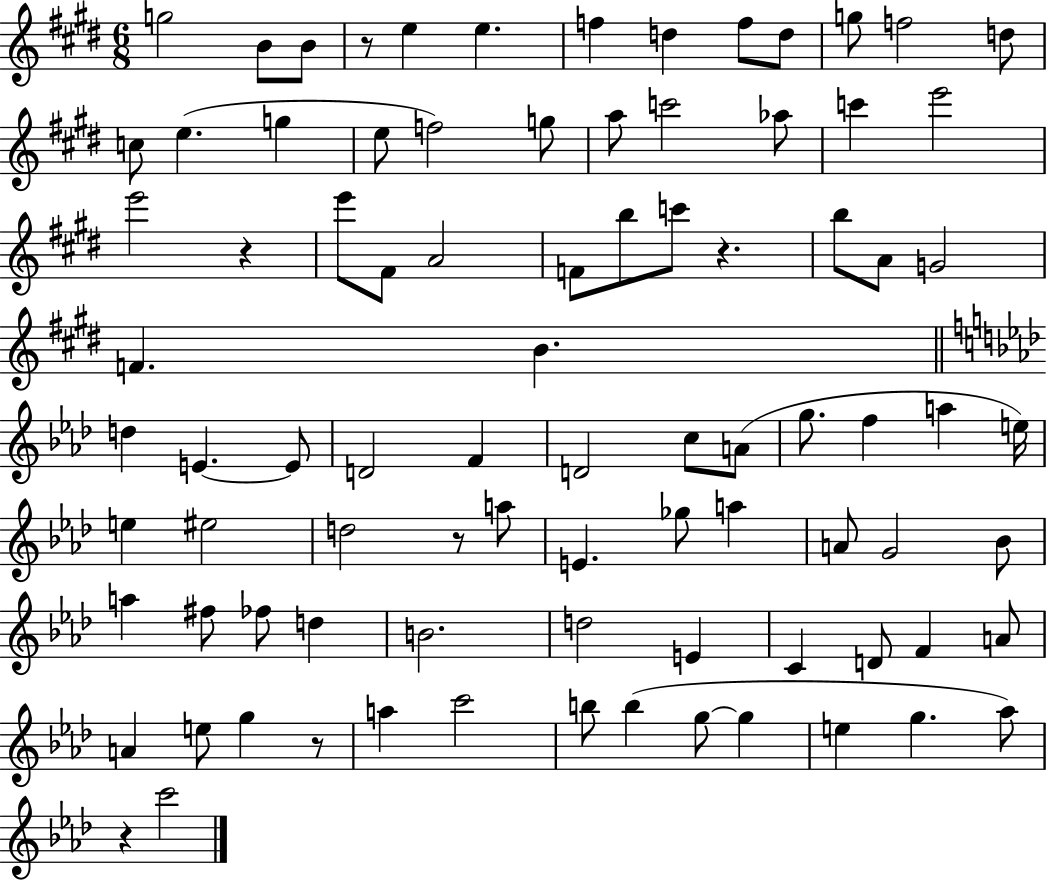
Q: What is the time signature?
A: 6/8